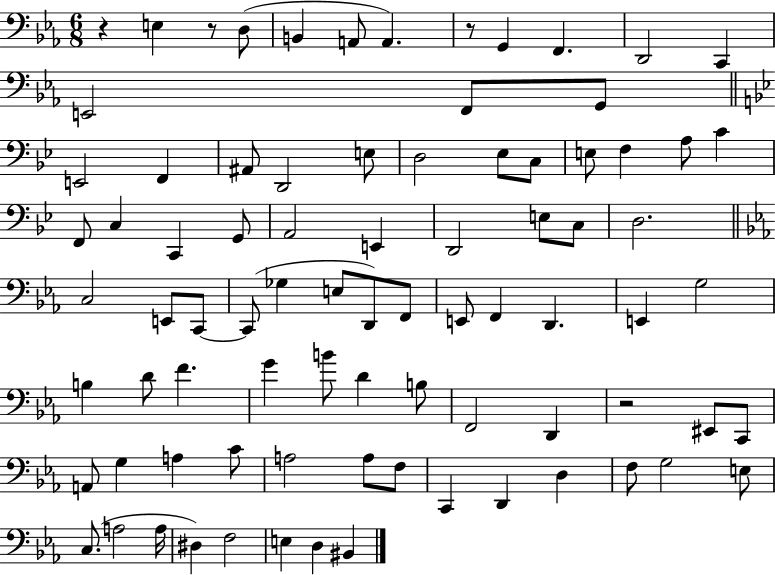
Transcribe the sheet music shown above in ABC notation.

X:1
T:
M:6/8
L:1/8
K:Eb clef=bass
z2 =E,2 z (D, | =B,,2 =A,, =A,,3) | z G,,2 F,,3 | D,,4 C,,2 |
=E,,4 F,, G,, ||
K:Bb clef=bass
=E,,4 F,,2 | ^A,, D,,4 =E, | D,4 E, C, | =E, F,2 A, C2 |
F,, C,2 C,,2 G,, | A,,4 =E,,2 | D,,4 =E, C, | D,6 ||
K:Cm clef=bass
C,4 =E,, C,,- | (C,, _G,2 =E, D,,) F,, | =E,, F,,2 D,,3 | =E,,2 G,4 |
=B,2 D F3 | G2 =B D2 =B, | F,,4 D,,2 | z4 ^E,, C,, |
=A,, G,2 =A,2 C | =A,4 =A, F, | C,,2 D,,2 D,2 | F, G,4 =E, |
(C,3/2 =A,4 =A,/2 | ^D,2) F,4 | =E,2 D,2 ^B,,2 |]